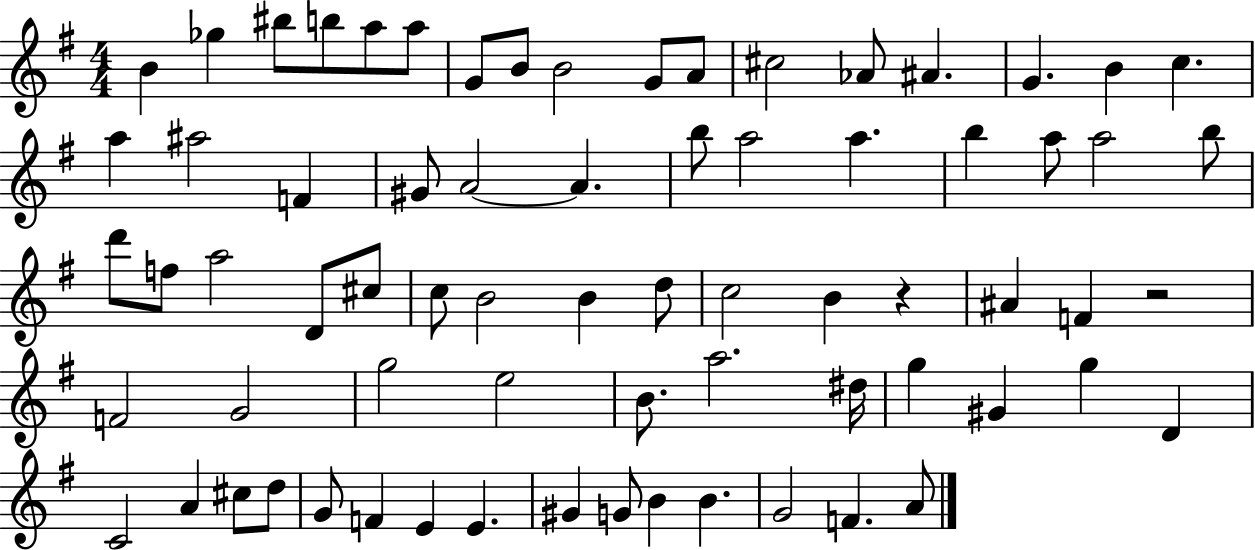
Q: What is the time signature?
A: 4/4